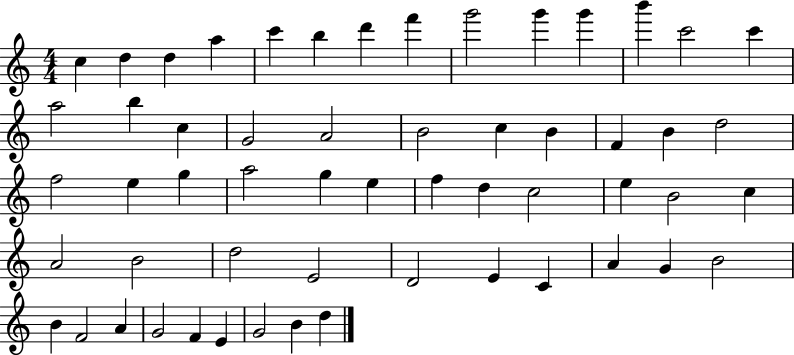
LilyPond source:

{
  \clef treble
  \numericTimeSignature
  \time 4/4
  \key c \major
  c''4 d''4 d''4 a''4 | c'''4 b''4 d'''4 f'''4 | g'''2 g'''4 g'''4 | b'''4 c'''2 c'''4 | \break a''2 b''4 c''4 | g'2 a'2 | b'2 c''4 b'4 | f'4 b'4 d''2 | \break f''2 e''4 g''4 | a''2 g''4 e''4 | f''4 d''4 c''2 | e''4 b'2 c''4 | \break a'2 b'2 | d''2 e'2 | d'2 e'4 c'4 | a'4 g'4 b'2 | \break b'4 f'2 a'4 | g'2 f'4 e'4 | g'2 b'4 d''4 | \bar "|."
}